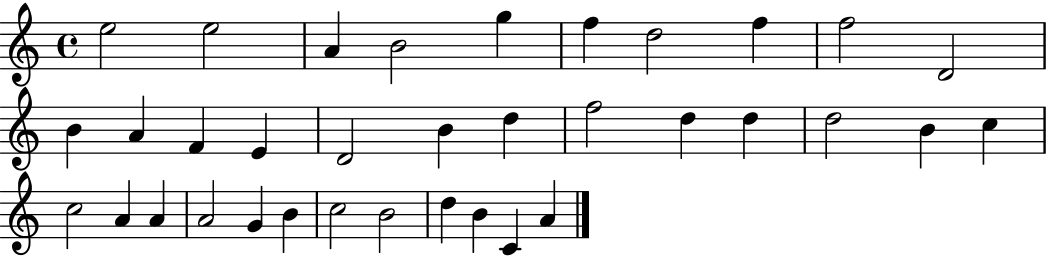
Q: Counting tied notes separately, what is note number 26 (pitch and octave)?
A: A4